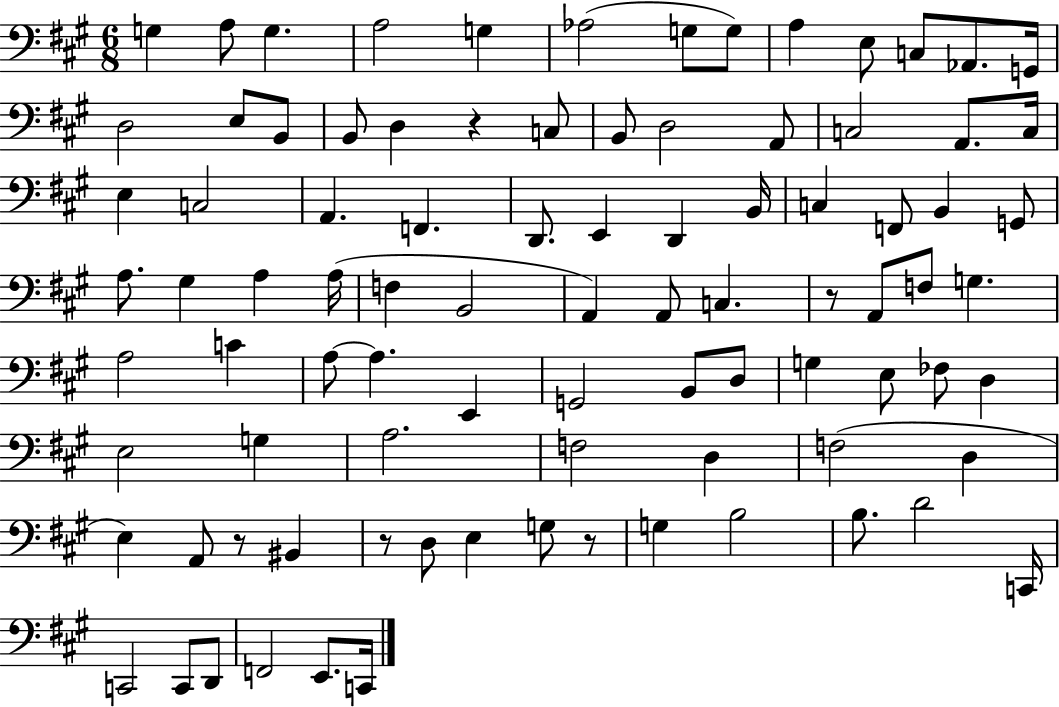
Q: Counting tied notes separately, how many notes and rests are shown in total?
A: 90